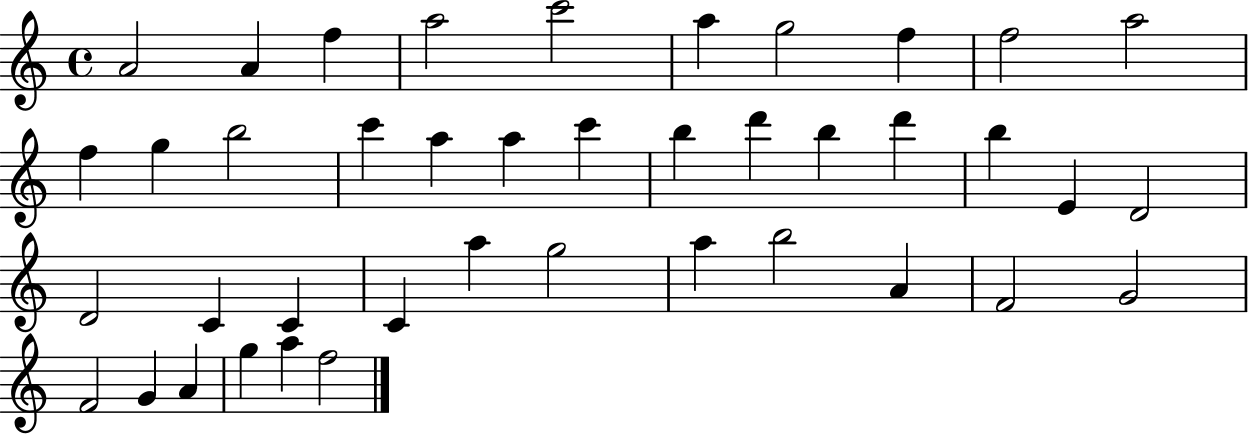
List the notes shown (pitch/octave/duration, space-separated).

A4/h A4/q F5/q A5/h C6/h A5/q G5/h F5/q F5/h A5/h F5/q G5/q B5/h C6/q A5/q A5/q C6/q B5/q D6/q B5/q D6/q B5/q E4/q D4/h D4/h C4/q C4/q C4/q A5/q G5/h A5/q B5/h A4/q F4/h G4/h F4/h G4/q A4/q G5/q A5/q F5/h